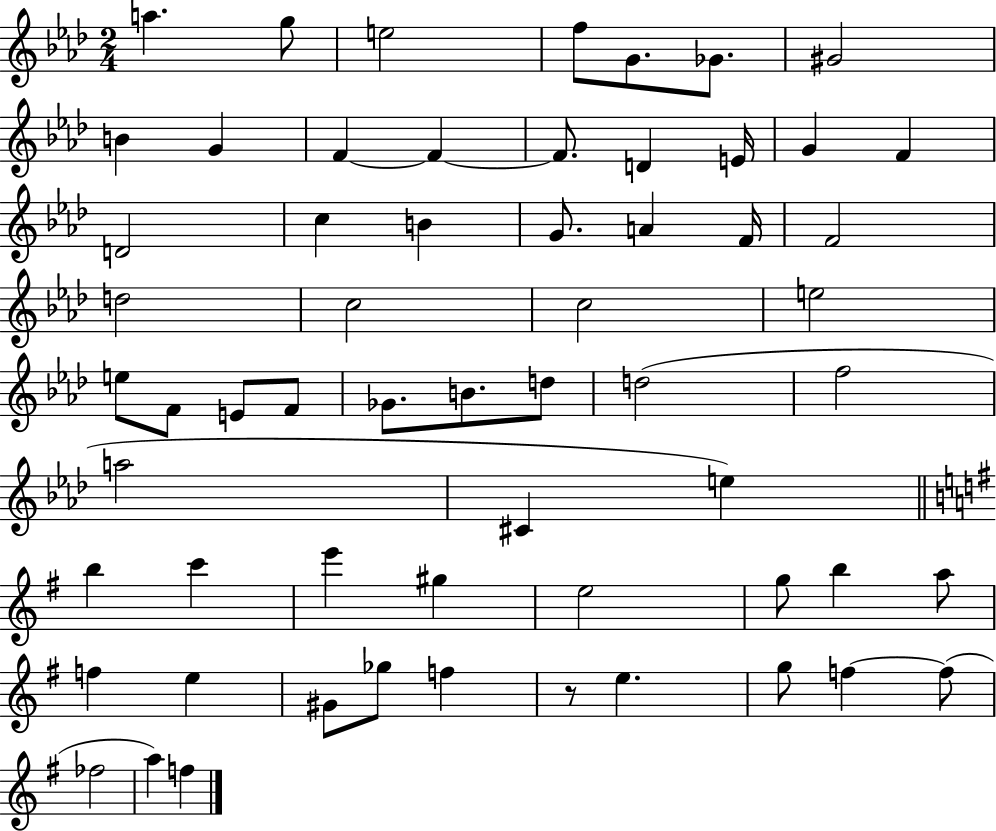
X:1
T:
M:2/4
L:1/8
K:Ab
=a3 g | =e4 | f G3/2 _G3/2 | ^G4 |
=B2 G2 | F2- F2- | F3/2 =D2 =E/2 | G2 F2 |
=D4 | c2 =B2 | G3/2 =A2 F/2 | F4 |
=d4 | c4 | c4 | =e4 |
=e F =E F | _G3/2 =B3/2 =d | (=d4 | f4 |
=a4 | ^C2 =e2) ||
K:Em
b2 c'2 | e'2 ^g2 | e4 | g b2 a |
=f2 e2 | ^G _g =f2 | z e3 | g =f2- (=f |
_f4 | a2) =f2 |]